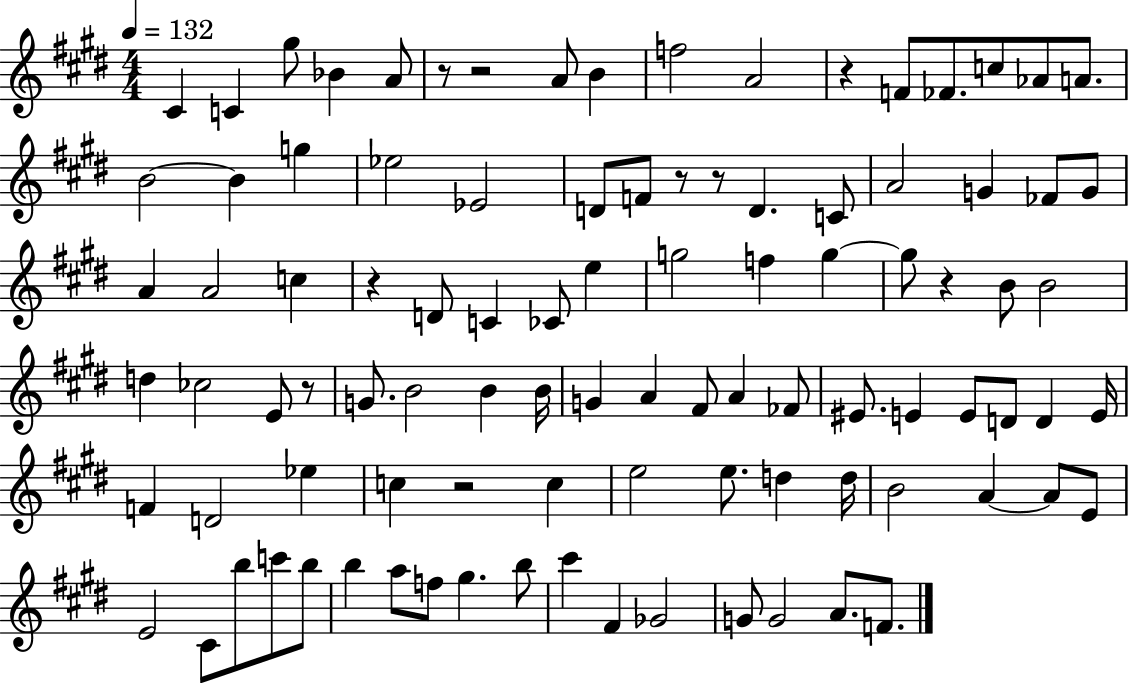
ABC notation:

X:1
T:
M:4/4
L:1/8
Q:1/4=132
K:E
C2 =C2 g _B2 A | z z4 A B2 | =f4 A4 | z2 =F _F3/2 =c _A =A3/2 |
B4- B2 =g2 | _e4 _E4 | =D =F z z =D3 =C | A4 =G2 _F =G |
A2 A4 =c2 | z2 =D =C2 _C e2 | =g4 =f2 =g2- | =g z2 B B4 |
=d2 _c4 E z | =G3/2 B4 B2 B/2 | =G2 A2 F A2 _F | ^E3/2 =E2 =E =D =D2 =E/2 |
=F2 =D4 _e2 | =c2 z4 =c2 | e4 e3/2 =d2 =d/2 | B4 A2- A E |
E4 C b =c' b | b2 a =f g3 b | c'2 F2 _G4 | =G =G4 A3/2 =F3/2 |]